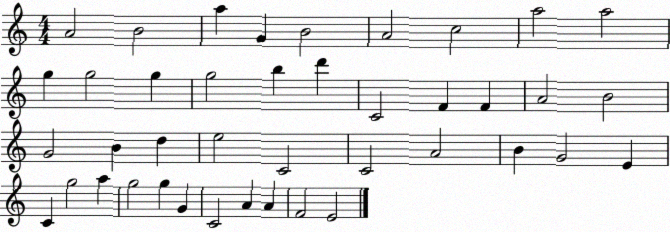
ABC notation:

X:1
T:
M:4/4
L:1/8
K:C
A4 B4 | a2 G2 B4 | A4 c4 | a4 a4 |
g2 g4 g2 | g4 b2 d'2 | C4 F2 F2 | A4 B4 |
G4 B2 d2 | e4 C4 | C4 A4 | B2 G4 E2 |
C2 g4 a2 | g4 g2 G2 | C4 A2 A2 | F4 E4 |]